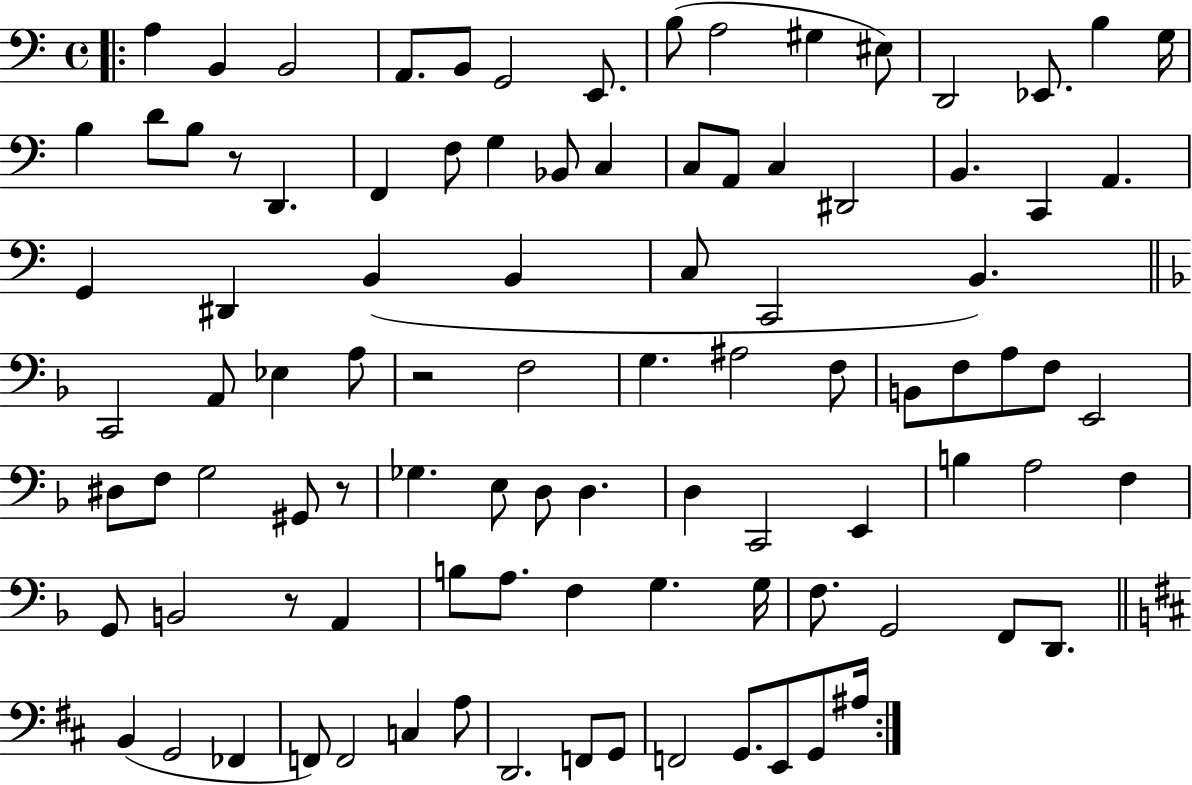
X:1
T:
M:C
L:1/8
K:C clef=bass
|: A,2 B,,2 B,,4 | A,,3/2 B,, G,,4 E,,3/2 | (B, A,4 ^G,2 ^E,) | D,,4 _E,,3/2 B,2 G,/2 |
B,2 D B, z D,,3 | F,,2 F, G,2 _B,, C,2 | C, A,, C,2 ^D,,4 | B,,3 C,,2 A,,3 |
G,,2 ^D,,2 (B,,2 B,,2 | C, C,,4 B,,3) ||
K:Dm clef=bass
C,,4 A,, _E,2 A, | z4 F,4 | G,3 ^A,4 F, | =B,, F, A, F, E,,4 |
^D, F, G,4 ^G,, z | _G,3 E, D, D,3 | D,2 C,,4 E,,2 | =B,2 A,4 F,2 |
G,, =B,,4 z A,,2 | =B, A,3/2 F,2 G,3 G,/2 | F,3/2 G,,4 F,, D,,3/2 ||
K:D clef=bass
(B,,2 G,,4 _F,,2 | =F,,) =F,,4 =C,2 A, | D,,6 =F,, G,, | =F,,4 G,,3/2 E,, G,, ^A,/2 :|